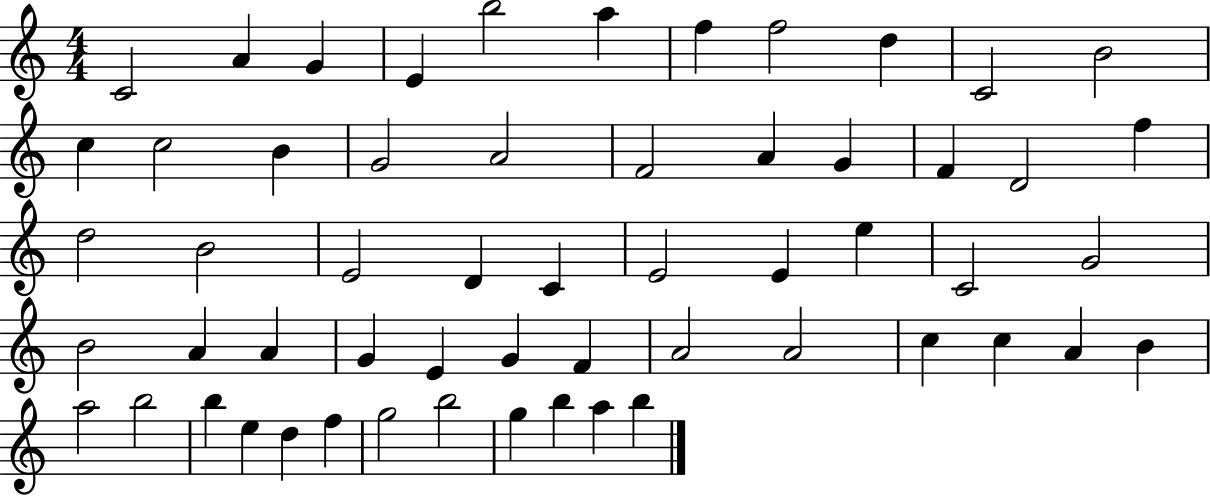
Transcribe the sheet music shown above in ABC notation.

X:1
T:
M:4/4
L:1/8
K:C
C4 A2 G2 | E2 b4 a2 | f2 f4 d2 | C4 B4 |
c2 c4 B2 | G4 A4 | F4 A2 G2 | F2 D4 f2 |
d4 B4 | E4 D2 C2 | E4 E2 e2 | C4 G4 |
B4 A2 A2 | G2 E2 G2 F2 | A4 A4 | c2 c2 A2 B2 |
a4 b4 | b2 e2 d2 f2 | g4 b4 | g2 b2 a2 b2 |]